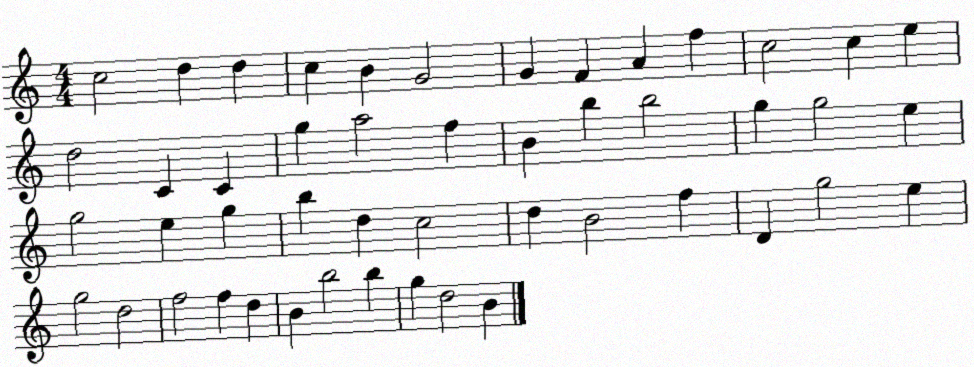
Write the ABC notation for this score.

X:1
T:
M:4/4
L:1/8
K:C
c4 d2 d2 | c2 B2 G4 | G2 F2 A2 f2 | c4 c2 e2 |
d4 C2 C2 | g2 a4 f2 | B2 b2 b4 | g2 g4 e2 |
g4 e2 g2 | b2 d2 c4 | d2 B4 f2 | D2 g4 e2 |
g4 d4 | f4 f2 d2 | B2 b4 b2 | g2 d4 B2 |]